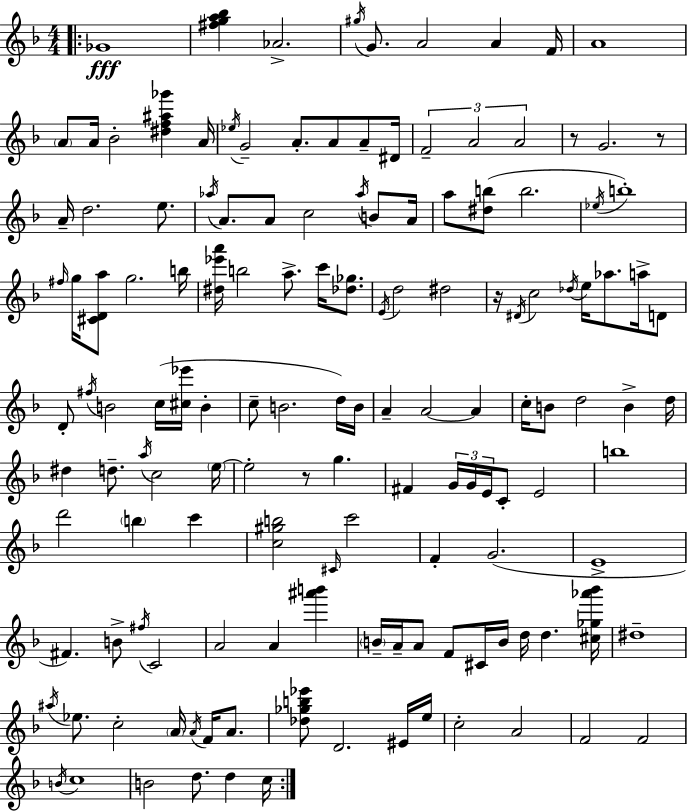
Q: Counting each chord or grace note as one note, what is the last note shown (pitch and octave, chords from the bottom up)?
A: C5